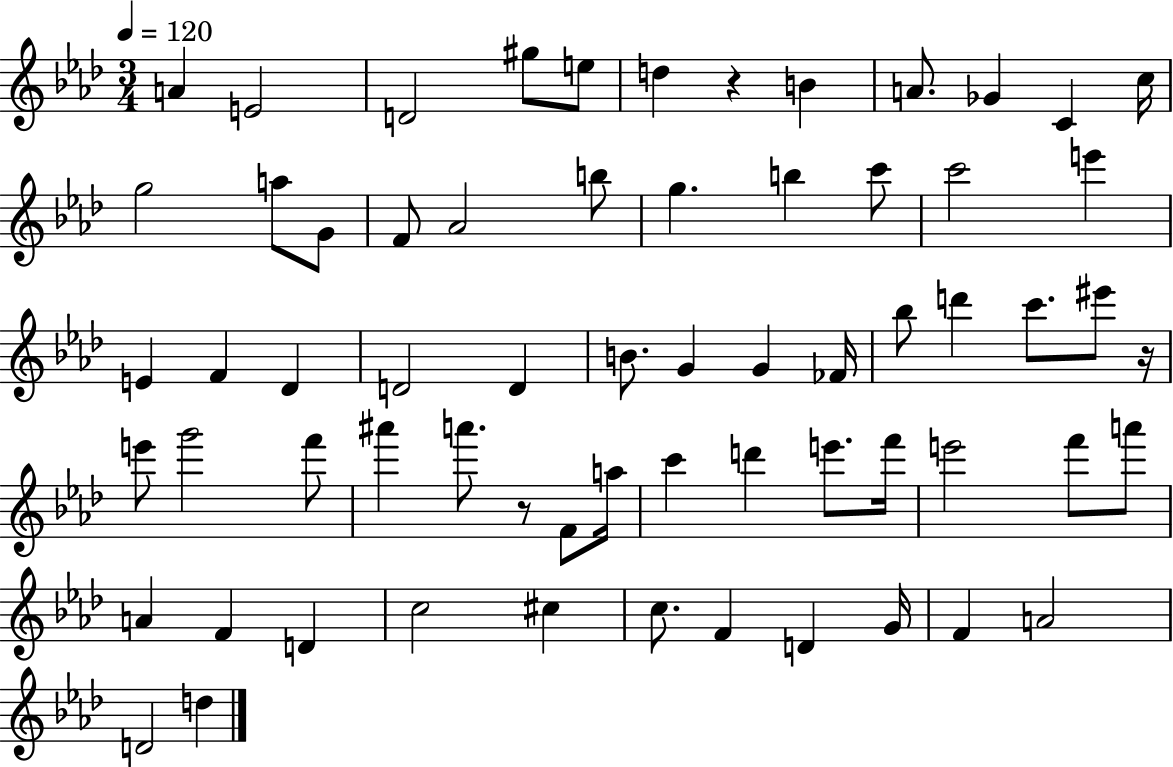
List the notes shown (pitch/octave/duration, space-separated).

A4/q E4/h D4/h G#5/e E5/e D5/q R/q B4/q A4/e. Gb4/q C4/q C5/s G5/h A5/e G4/e F4/e Ab4/h B5/e G5/q. B5/q C6/e C6/h E6/q E4/q F4/q Db4/q D4/h D4/q B4/e. G4/q G4/q Fb4/s Bb5/e D6/q C6/e. E#6/e R/s E6/e G6/h F6/e A#6/q A6/e. R/e F4/e A5/s C6/q D6/q E6/e. F6/s E6/h F6/e A6/e A4/q F4/q D4/q C5/h C#5/q C5/e. F4/q D4/q G4/s F4/q A4/h D4/h D5/q